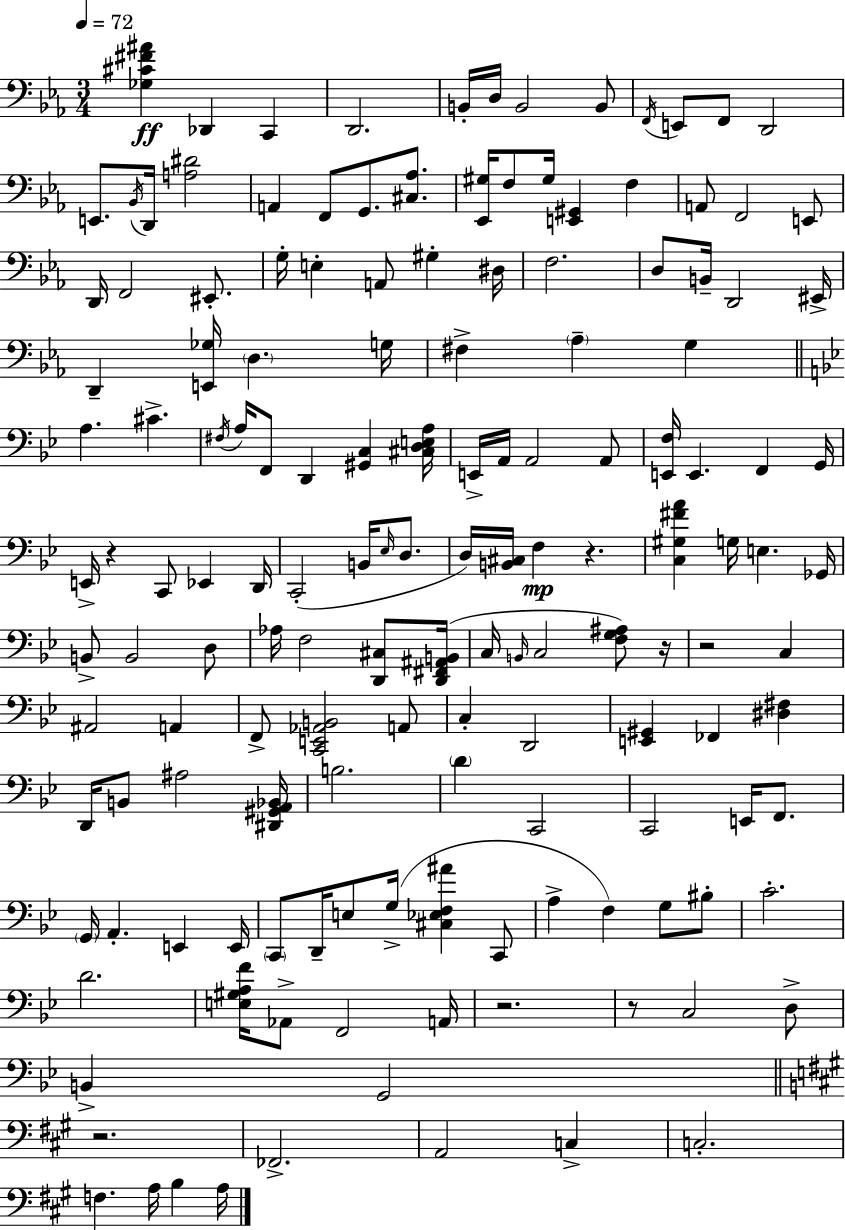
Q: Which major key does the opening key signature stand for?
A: Eb major